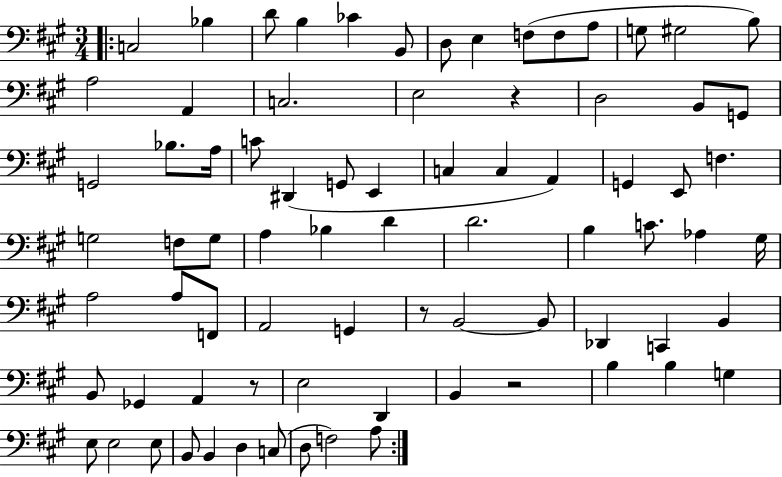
C3/h Bb3/q D4/e B3/q Cb4/q B2/e D3/e E3/q F3/e F3/e A3/e G3/e G#3/h B3/e A3/h A2/q C3/h. E3/h R/q D3/h B2/e G2/e G2/h Bb3/e. A3/s C4/e D#2/q G2/e E2/q C3/q C3/q A2/q G2/q E2/e F3/q. G3/h F3/e G3/e A3/q Bb3/q D4/q D4/h. B3/q C4/e. Ab3/q G#3/s A3/h A3/e F2/e A2/h G2/q R/e B2/h B2/e Db2/q C2/q B2/q B2/e Gb2/q A2/q R/e E3/h D2/q B2/q R/h B3/q B3/q G3/q E3/e E3/h E3/e B2/e B2/q D3/q C3/e D3/e F3/h A3/e